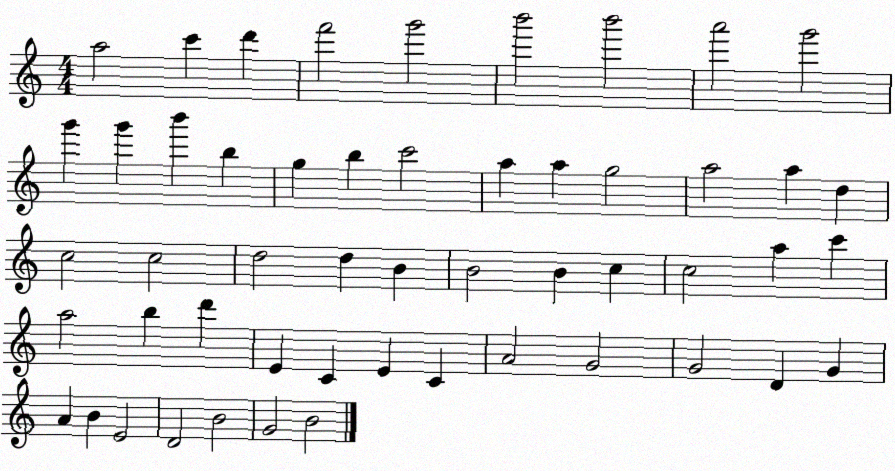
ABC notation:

X:1
T:
M:4/4
L:1/8
K:C
a4 c'2 d'2 | f'4 g'4 | b'4 b'4 | a'4 g'4 |
g'2 g'2 b'2 b2 | g2 b2 c'4 | a2 a2 g4 | a4 a2 d2 |
c4 c4 | d4 d2 B2 | B4 B2 c2 | c4 a2 c'2 |
a4 b2 d'2 | E2 C2 E2 C2 | A4 G4 | G4 D2 G2 |
A2 B2 E4 | D4 B4 | G4 B4 |]